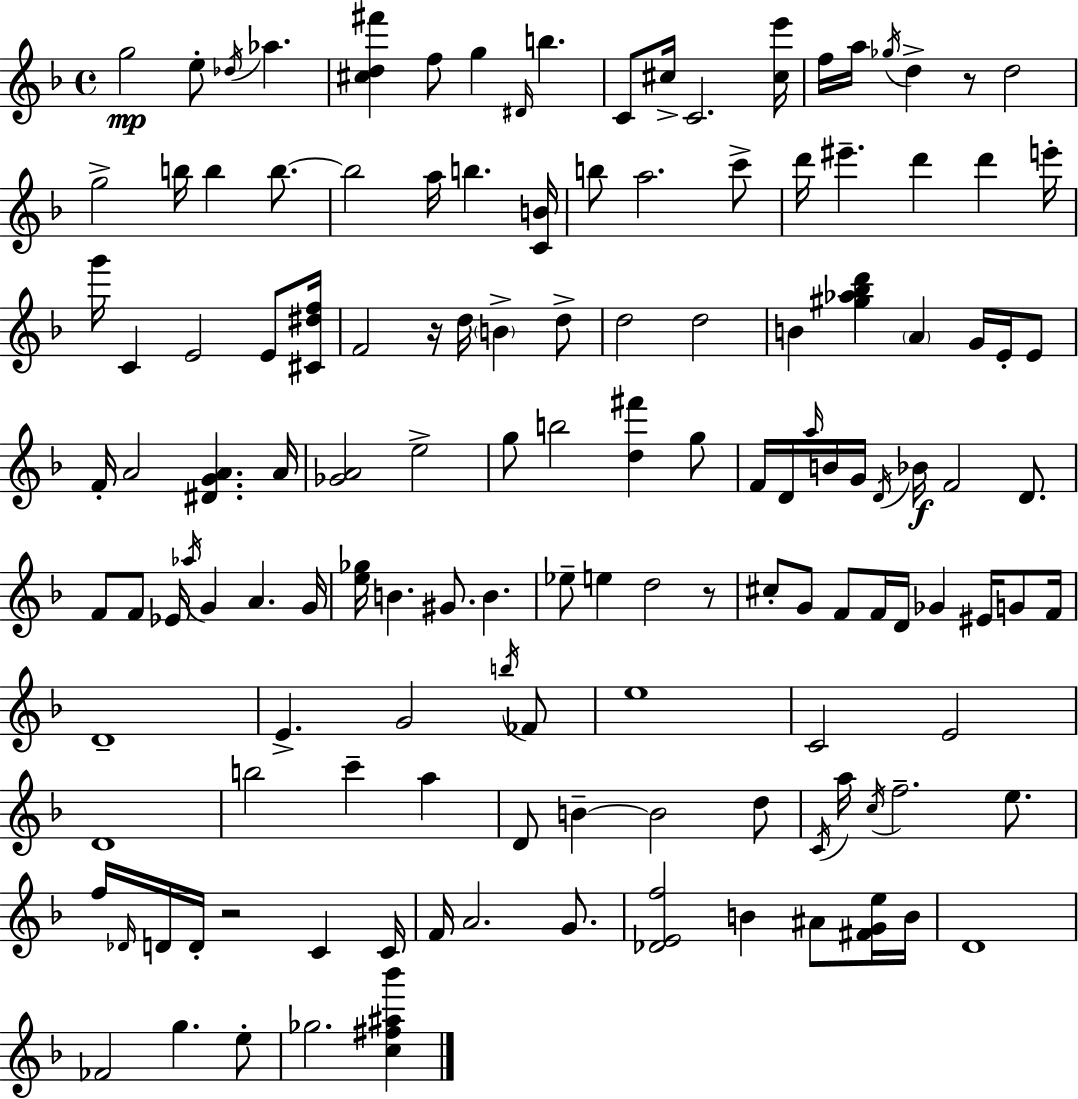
{
  \clef treble
  \time 4/4
  \defaultTimeSignature
  \key f \major
  g''2\mp e''8-. \acciaccatura { des''16 } aes''4. | <cis'' d'' fis'''>4 f''8 g''4 \grace { dis'16 } b''4. | c'8 cis''16-> c'2. <cis'' e'''>16 | f''16 a''16 \acciaccatura { ges''16 } d''4-> r8 d''2 | \break g''2-> b''16 b''4 b''8.~ | b''2 a''16 b''4. <c' b'>16 | b''8 a''2. c'''8-> | d'''16 eis'''4.-- d'''4 d'''4 e'''16-. | \break g'''16 c'4 e'2 e'8 <cis' dis'' f''>16 | f'2 r16 d''16 \parenthesize b'4-> d''8-> | d''2 d''2 | b'4 <gis'' aes'' bes'' d'''>4 \parenthesize a'4 g'16 e'16-. e'8 | \break f'16-. a'2 <dis' g' a'>4. a'16 | <ges' a'>2 e''2-> | g''8 b''2 <d'' fis'''>4 g''8 | f'16 d'16 \grace { a''16 } b'16 g'16 \acciaccatura { d'16 } bes'16\f f'2 d'8. | \break f'8 f'8 ees'16 \acciaccatura { aes''16 } g'4 a'4. g'16 | <e'' ges''>16 b'4. gis'8. b'4. | ees''8-- e''4 d''2 r8 | cis''8-. g'8 f'8 f'16 d'16 ges'4 eis'16 g'8 f'16 | \break d'1-- | e'4.-> g'2 \acciaccatura { b''16 } fes'8 | e''1 | c'2 e'2 | \break d'1 | b''2 c'''4-- a''4 | d'8 b'4--~ b'2 d''8 | \acciaccatura { c'16 } a''16 \acciaccatura { c''16 } f''2.-- e''8. | \break f''16 \grace { des'16 } d'16 d'16-. r2 c'4 c'16 | f'16 a'2. g'8. | <des' e' f''>2 b'4 ais'8 <fis' g' e''>16 b'16 | d'1 | \break fes'2 g''4. e''8-. | ges''2. <c'' fis'' ais'' bes'''>4 | \bar "|."
}